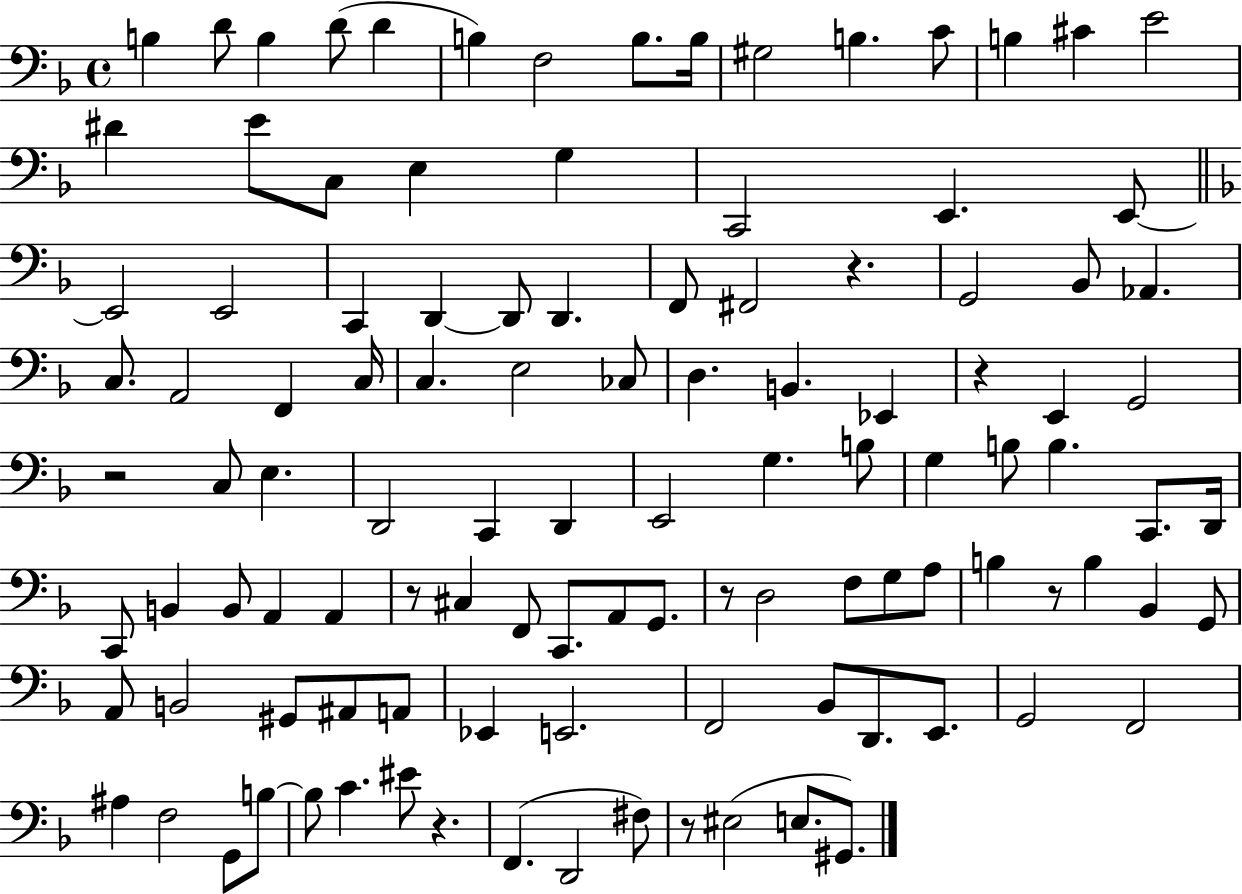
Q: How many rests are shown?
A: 8